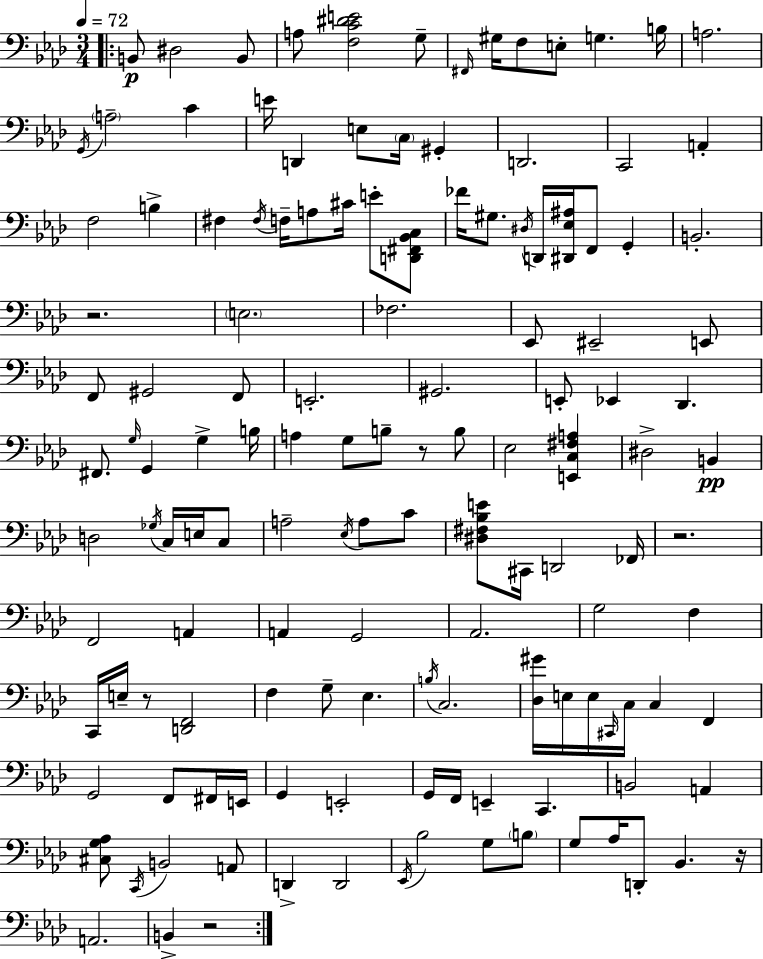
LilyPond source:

{
  \clef bass
  \numericTimeSignature
  \time 3/4
  \key f \minor
  \tempo 4 = 72
  \repeat volta 2 { \bar ".|:" b,8\p dis2 b,8 | a8 <f c' dis' e'>2 g8-- | \grace { fis,16 } gis16 f8 e8-. g4. b16 | a2. | \break \acciaccatura { g,16 } \parenthesize a2-- c'4 | e'16 d,4 e8 \parenthesize c16 gis,4-. | d,2. | c,2 a,4-. | \break f2 b4-> | fis4 \acciaccatura { fis16 } f16-- a8 cis'16 e'8-. <d, fis, bes, c>8 | fes'16 gis8. \acciaccatura { dis16 } d,16 <dis, ees ais>16 f,8 g,4-. | b,2.-. | \break r2. | \parenthesize e2. | fes2. | ees,8 eis,2-- e,8 | \break f,8 gis,2 f,8 | e,2.-. | gis,2. | e,8-. ees,4 des,4. | \break fis,8. \grace { g16 } g,4 g4-> b16 | a4 g8 b8-- r8 b8 | ees2 <e, c fis a>4 | dis2-> b,4\pp | \break d2 \acciaccatura { ges16 } c16 e16 c8 | a2-- \acciaccatura { ees16 } a8 c'8 | <dis fis bes e'>8 cis,16 d,2 fes,16 | r2. | \break f,2 a,4 | a,4 g,2 | aes,2. | g2 f4 | \break c,16 e16-- r8 <d, f,>2 | f4 g8-- ees4. | \acciaccatura { b16 } c2. | <des gis'>16 e16 e16 \grace { cis,16 } c16 c4 f,4 | \break g,2 f,8 fis,16 e,16 | g,4 e,2-. | g,16 f,16 e,4-- c,4. | b,2 a,4 | \break <cis g aes>8 \acciaccatura { c,16 } b,2 a,8 | d,4-> d,2 | \acciaccatura { ees,16 } bes2 g8 \parenthesize b8 | g8 aes16 d,8-. bes,4. r16 | \break a,2. | b,4-> r2 | }
}